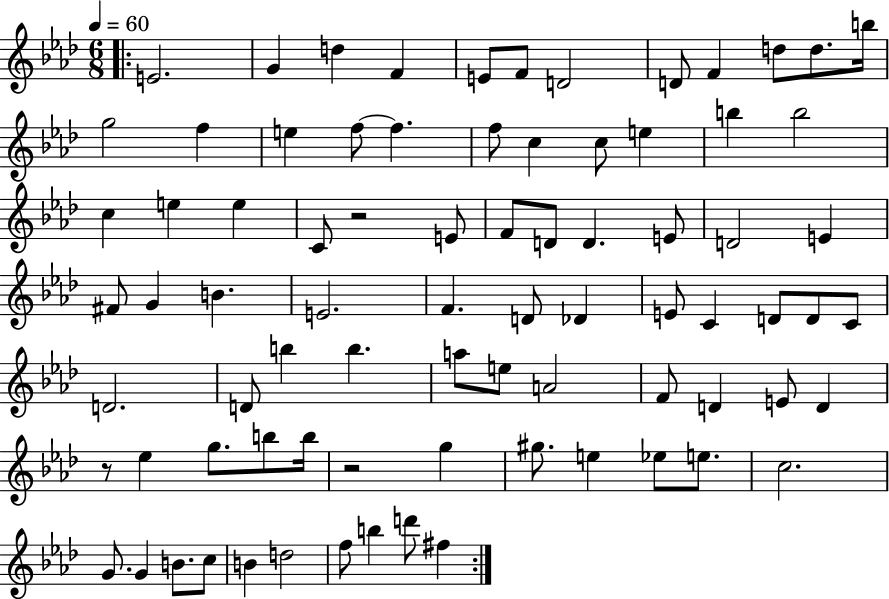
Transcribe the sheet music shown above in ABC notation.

X:1
T:
M:6/8
L:1/8
Q:1/4=60
K:Ab
|: =E6 | G2 =d2 F2 | =E F =D4 | =D F2 =d =d3/2 =b/2 |
g4 f2 | =e2 f- f3 | f c2 c =e2 | =b2 =b4 |
c2 =e2 =e2 | C z4 =E | F =D =D3 =E | =D4 =E2 |
^F G2 =B3 | =E6 | F3 =D _D2 | =E C2 =D =D C |
=D6 | =D =b2 =b3 | =a =e =A4 | F =D2 =E =D2 |
z e2 g3/2 =b =b/2 | z4 g2 | ^g3/2 =e2 _e =e3/2 | c6 |
G3/2 G2 =B3/2 c | =B2 =d4 | f =b2 =d' ^f2 :|